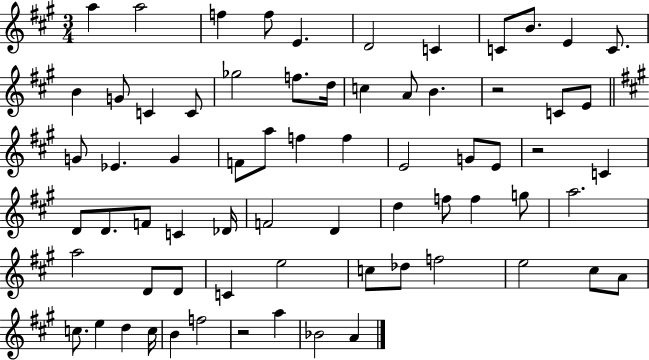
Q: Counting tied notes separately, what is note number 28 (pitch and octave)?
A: A5